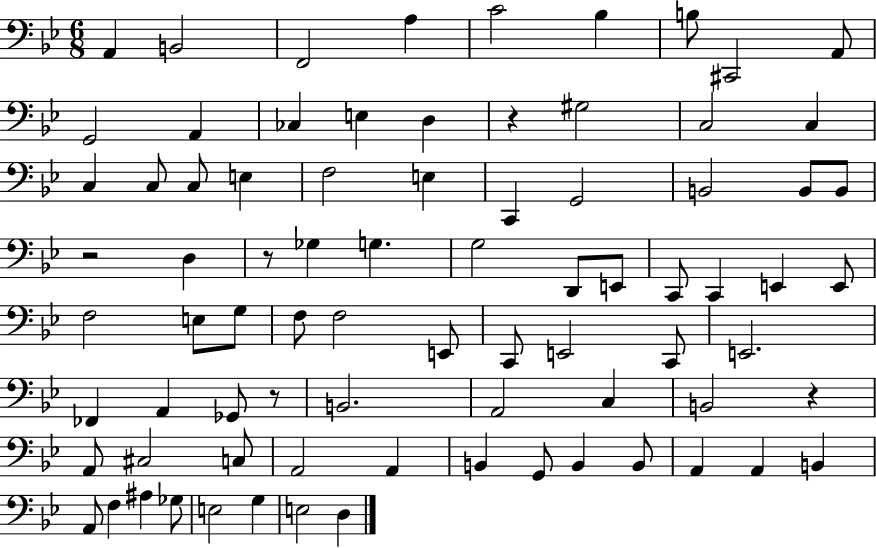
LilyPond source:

{
  \clef bass
  \numericTimeSignature
  \time 6/8
  \key bes \major
  a,4 b,2 | f,2 a4 | c'2 bes4 | b8 cis,2 a,8 | \break g,2 a,4 | ces4 e4 d4 | r4 gis2 | c2 c4 | \break c4 c8 c8 e4 | f2 e4 | c,4 g,2 | b,2 b,8 b,8 | \break r2 d4 | r8 ges4 g4. | g2 d,8 e,8 | c,8 c,4 e,4 e,8 | \break f2 e8 g8 | f8 f2 e,8 | c,8 e,2 c,8 | e,2. | \break fes,4 a,4 ges,8 r8 | b,2. | a,2 c4 | b,2 r4 | \break a,8 cis2 c8 | a,2 a,4 | b,4 g,8 b,4 b,8 | a,4 a,4 b,4 | \break a,8 f4 ais4 ges8 | e2 g4 | e2 d4 | \bar "|."
}